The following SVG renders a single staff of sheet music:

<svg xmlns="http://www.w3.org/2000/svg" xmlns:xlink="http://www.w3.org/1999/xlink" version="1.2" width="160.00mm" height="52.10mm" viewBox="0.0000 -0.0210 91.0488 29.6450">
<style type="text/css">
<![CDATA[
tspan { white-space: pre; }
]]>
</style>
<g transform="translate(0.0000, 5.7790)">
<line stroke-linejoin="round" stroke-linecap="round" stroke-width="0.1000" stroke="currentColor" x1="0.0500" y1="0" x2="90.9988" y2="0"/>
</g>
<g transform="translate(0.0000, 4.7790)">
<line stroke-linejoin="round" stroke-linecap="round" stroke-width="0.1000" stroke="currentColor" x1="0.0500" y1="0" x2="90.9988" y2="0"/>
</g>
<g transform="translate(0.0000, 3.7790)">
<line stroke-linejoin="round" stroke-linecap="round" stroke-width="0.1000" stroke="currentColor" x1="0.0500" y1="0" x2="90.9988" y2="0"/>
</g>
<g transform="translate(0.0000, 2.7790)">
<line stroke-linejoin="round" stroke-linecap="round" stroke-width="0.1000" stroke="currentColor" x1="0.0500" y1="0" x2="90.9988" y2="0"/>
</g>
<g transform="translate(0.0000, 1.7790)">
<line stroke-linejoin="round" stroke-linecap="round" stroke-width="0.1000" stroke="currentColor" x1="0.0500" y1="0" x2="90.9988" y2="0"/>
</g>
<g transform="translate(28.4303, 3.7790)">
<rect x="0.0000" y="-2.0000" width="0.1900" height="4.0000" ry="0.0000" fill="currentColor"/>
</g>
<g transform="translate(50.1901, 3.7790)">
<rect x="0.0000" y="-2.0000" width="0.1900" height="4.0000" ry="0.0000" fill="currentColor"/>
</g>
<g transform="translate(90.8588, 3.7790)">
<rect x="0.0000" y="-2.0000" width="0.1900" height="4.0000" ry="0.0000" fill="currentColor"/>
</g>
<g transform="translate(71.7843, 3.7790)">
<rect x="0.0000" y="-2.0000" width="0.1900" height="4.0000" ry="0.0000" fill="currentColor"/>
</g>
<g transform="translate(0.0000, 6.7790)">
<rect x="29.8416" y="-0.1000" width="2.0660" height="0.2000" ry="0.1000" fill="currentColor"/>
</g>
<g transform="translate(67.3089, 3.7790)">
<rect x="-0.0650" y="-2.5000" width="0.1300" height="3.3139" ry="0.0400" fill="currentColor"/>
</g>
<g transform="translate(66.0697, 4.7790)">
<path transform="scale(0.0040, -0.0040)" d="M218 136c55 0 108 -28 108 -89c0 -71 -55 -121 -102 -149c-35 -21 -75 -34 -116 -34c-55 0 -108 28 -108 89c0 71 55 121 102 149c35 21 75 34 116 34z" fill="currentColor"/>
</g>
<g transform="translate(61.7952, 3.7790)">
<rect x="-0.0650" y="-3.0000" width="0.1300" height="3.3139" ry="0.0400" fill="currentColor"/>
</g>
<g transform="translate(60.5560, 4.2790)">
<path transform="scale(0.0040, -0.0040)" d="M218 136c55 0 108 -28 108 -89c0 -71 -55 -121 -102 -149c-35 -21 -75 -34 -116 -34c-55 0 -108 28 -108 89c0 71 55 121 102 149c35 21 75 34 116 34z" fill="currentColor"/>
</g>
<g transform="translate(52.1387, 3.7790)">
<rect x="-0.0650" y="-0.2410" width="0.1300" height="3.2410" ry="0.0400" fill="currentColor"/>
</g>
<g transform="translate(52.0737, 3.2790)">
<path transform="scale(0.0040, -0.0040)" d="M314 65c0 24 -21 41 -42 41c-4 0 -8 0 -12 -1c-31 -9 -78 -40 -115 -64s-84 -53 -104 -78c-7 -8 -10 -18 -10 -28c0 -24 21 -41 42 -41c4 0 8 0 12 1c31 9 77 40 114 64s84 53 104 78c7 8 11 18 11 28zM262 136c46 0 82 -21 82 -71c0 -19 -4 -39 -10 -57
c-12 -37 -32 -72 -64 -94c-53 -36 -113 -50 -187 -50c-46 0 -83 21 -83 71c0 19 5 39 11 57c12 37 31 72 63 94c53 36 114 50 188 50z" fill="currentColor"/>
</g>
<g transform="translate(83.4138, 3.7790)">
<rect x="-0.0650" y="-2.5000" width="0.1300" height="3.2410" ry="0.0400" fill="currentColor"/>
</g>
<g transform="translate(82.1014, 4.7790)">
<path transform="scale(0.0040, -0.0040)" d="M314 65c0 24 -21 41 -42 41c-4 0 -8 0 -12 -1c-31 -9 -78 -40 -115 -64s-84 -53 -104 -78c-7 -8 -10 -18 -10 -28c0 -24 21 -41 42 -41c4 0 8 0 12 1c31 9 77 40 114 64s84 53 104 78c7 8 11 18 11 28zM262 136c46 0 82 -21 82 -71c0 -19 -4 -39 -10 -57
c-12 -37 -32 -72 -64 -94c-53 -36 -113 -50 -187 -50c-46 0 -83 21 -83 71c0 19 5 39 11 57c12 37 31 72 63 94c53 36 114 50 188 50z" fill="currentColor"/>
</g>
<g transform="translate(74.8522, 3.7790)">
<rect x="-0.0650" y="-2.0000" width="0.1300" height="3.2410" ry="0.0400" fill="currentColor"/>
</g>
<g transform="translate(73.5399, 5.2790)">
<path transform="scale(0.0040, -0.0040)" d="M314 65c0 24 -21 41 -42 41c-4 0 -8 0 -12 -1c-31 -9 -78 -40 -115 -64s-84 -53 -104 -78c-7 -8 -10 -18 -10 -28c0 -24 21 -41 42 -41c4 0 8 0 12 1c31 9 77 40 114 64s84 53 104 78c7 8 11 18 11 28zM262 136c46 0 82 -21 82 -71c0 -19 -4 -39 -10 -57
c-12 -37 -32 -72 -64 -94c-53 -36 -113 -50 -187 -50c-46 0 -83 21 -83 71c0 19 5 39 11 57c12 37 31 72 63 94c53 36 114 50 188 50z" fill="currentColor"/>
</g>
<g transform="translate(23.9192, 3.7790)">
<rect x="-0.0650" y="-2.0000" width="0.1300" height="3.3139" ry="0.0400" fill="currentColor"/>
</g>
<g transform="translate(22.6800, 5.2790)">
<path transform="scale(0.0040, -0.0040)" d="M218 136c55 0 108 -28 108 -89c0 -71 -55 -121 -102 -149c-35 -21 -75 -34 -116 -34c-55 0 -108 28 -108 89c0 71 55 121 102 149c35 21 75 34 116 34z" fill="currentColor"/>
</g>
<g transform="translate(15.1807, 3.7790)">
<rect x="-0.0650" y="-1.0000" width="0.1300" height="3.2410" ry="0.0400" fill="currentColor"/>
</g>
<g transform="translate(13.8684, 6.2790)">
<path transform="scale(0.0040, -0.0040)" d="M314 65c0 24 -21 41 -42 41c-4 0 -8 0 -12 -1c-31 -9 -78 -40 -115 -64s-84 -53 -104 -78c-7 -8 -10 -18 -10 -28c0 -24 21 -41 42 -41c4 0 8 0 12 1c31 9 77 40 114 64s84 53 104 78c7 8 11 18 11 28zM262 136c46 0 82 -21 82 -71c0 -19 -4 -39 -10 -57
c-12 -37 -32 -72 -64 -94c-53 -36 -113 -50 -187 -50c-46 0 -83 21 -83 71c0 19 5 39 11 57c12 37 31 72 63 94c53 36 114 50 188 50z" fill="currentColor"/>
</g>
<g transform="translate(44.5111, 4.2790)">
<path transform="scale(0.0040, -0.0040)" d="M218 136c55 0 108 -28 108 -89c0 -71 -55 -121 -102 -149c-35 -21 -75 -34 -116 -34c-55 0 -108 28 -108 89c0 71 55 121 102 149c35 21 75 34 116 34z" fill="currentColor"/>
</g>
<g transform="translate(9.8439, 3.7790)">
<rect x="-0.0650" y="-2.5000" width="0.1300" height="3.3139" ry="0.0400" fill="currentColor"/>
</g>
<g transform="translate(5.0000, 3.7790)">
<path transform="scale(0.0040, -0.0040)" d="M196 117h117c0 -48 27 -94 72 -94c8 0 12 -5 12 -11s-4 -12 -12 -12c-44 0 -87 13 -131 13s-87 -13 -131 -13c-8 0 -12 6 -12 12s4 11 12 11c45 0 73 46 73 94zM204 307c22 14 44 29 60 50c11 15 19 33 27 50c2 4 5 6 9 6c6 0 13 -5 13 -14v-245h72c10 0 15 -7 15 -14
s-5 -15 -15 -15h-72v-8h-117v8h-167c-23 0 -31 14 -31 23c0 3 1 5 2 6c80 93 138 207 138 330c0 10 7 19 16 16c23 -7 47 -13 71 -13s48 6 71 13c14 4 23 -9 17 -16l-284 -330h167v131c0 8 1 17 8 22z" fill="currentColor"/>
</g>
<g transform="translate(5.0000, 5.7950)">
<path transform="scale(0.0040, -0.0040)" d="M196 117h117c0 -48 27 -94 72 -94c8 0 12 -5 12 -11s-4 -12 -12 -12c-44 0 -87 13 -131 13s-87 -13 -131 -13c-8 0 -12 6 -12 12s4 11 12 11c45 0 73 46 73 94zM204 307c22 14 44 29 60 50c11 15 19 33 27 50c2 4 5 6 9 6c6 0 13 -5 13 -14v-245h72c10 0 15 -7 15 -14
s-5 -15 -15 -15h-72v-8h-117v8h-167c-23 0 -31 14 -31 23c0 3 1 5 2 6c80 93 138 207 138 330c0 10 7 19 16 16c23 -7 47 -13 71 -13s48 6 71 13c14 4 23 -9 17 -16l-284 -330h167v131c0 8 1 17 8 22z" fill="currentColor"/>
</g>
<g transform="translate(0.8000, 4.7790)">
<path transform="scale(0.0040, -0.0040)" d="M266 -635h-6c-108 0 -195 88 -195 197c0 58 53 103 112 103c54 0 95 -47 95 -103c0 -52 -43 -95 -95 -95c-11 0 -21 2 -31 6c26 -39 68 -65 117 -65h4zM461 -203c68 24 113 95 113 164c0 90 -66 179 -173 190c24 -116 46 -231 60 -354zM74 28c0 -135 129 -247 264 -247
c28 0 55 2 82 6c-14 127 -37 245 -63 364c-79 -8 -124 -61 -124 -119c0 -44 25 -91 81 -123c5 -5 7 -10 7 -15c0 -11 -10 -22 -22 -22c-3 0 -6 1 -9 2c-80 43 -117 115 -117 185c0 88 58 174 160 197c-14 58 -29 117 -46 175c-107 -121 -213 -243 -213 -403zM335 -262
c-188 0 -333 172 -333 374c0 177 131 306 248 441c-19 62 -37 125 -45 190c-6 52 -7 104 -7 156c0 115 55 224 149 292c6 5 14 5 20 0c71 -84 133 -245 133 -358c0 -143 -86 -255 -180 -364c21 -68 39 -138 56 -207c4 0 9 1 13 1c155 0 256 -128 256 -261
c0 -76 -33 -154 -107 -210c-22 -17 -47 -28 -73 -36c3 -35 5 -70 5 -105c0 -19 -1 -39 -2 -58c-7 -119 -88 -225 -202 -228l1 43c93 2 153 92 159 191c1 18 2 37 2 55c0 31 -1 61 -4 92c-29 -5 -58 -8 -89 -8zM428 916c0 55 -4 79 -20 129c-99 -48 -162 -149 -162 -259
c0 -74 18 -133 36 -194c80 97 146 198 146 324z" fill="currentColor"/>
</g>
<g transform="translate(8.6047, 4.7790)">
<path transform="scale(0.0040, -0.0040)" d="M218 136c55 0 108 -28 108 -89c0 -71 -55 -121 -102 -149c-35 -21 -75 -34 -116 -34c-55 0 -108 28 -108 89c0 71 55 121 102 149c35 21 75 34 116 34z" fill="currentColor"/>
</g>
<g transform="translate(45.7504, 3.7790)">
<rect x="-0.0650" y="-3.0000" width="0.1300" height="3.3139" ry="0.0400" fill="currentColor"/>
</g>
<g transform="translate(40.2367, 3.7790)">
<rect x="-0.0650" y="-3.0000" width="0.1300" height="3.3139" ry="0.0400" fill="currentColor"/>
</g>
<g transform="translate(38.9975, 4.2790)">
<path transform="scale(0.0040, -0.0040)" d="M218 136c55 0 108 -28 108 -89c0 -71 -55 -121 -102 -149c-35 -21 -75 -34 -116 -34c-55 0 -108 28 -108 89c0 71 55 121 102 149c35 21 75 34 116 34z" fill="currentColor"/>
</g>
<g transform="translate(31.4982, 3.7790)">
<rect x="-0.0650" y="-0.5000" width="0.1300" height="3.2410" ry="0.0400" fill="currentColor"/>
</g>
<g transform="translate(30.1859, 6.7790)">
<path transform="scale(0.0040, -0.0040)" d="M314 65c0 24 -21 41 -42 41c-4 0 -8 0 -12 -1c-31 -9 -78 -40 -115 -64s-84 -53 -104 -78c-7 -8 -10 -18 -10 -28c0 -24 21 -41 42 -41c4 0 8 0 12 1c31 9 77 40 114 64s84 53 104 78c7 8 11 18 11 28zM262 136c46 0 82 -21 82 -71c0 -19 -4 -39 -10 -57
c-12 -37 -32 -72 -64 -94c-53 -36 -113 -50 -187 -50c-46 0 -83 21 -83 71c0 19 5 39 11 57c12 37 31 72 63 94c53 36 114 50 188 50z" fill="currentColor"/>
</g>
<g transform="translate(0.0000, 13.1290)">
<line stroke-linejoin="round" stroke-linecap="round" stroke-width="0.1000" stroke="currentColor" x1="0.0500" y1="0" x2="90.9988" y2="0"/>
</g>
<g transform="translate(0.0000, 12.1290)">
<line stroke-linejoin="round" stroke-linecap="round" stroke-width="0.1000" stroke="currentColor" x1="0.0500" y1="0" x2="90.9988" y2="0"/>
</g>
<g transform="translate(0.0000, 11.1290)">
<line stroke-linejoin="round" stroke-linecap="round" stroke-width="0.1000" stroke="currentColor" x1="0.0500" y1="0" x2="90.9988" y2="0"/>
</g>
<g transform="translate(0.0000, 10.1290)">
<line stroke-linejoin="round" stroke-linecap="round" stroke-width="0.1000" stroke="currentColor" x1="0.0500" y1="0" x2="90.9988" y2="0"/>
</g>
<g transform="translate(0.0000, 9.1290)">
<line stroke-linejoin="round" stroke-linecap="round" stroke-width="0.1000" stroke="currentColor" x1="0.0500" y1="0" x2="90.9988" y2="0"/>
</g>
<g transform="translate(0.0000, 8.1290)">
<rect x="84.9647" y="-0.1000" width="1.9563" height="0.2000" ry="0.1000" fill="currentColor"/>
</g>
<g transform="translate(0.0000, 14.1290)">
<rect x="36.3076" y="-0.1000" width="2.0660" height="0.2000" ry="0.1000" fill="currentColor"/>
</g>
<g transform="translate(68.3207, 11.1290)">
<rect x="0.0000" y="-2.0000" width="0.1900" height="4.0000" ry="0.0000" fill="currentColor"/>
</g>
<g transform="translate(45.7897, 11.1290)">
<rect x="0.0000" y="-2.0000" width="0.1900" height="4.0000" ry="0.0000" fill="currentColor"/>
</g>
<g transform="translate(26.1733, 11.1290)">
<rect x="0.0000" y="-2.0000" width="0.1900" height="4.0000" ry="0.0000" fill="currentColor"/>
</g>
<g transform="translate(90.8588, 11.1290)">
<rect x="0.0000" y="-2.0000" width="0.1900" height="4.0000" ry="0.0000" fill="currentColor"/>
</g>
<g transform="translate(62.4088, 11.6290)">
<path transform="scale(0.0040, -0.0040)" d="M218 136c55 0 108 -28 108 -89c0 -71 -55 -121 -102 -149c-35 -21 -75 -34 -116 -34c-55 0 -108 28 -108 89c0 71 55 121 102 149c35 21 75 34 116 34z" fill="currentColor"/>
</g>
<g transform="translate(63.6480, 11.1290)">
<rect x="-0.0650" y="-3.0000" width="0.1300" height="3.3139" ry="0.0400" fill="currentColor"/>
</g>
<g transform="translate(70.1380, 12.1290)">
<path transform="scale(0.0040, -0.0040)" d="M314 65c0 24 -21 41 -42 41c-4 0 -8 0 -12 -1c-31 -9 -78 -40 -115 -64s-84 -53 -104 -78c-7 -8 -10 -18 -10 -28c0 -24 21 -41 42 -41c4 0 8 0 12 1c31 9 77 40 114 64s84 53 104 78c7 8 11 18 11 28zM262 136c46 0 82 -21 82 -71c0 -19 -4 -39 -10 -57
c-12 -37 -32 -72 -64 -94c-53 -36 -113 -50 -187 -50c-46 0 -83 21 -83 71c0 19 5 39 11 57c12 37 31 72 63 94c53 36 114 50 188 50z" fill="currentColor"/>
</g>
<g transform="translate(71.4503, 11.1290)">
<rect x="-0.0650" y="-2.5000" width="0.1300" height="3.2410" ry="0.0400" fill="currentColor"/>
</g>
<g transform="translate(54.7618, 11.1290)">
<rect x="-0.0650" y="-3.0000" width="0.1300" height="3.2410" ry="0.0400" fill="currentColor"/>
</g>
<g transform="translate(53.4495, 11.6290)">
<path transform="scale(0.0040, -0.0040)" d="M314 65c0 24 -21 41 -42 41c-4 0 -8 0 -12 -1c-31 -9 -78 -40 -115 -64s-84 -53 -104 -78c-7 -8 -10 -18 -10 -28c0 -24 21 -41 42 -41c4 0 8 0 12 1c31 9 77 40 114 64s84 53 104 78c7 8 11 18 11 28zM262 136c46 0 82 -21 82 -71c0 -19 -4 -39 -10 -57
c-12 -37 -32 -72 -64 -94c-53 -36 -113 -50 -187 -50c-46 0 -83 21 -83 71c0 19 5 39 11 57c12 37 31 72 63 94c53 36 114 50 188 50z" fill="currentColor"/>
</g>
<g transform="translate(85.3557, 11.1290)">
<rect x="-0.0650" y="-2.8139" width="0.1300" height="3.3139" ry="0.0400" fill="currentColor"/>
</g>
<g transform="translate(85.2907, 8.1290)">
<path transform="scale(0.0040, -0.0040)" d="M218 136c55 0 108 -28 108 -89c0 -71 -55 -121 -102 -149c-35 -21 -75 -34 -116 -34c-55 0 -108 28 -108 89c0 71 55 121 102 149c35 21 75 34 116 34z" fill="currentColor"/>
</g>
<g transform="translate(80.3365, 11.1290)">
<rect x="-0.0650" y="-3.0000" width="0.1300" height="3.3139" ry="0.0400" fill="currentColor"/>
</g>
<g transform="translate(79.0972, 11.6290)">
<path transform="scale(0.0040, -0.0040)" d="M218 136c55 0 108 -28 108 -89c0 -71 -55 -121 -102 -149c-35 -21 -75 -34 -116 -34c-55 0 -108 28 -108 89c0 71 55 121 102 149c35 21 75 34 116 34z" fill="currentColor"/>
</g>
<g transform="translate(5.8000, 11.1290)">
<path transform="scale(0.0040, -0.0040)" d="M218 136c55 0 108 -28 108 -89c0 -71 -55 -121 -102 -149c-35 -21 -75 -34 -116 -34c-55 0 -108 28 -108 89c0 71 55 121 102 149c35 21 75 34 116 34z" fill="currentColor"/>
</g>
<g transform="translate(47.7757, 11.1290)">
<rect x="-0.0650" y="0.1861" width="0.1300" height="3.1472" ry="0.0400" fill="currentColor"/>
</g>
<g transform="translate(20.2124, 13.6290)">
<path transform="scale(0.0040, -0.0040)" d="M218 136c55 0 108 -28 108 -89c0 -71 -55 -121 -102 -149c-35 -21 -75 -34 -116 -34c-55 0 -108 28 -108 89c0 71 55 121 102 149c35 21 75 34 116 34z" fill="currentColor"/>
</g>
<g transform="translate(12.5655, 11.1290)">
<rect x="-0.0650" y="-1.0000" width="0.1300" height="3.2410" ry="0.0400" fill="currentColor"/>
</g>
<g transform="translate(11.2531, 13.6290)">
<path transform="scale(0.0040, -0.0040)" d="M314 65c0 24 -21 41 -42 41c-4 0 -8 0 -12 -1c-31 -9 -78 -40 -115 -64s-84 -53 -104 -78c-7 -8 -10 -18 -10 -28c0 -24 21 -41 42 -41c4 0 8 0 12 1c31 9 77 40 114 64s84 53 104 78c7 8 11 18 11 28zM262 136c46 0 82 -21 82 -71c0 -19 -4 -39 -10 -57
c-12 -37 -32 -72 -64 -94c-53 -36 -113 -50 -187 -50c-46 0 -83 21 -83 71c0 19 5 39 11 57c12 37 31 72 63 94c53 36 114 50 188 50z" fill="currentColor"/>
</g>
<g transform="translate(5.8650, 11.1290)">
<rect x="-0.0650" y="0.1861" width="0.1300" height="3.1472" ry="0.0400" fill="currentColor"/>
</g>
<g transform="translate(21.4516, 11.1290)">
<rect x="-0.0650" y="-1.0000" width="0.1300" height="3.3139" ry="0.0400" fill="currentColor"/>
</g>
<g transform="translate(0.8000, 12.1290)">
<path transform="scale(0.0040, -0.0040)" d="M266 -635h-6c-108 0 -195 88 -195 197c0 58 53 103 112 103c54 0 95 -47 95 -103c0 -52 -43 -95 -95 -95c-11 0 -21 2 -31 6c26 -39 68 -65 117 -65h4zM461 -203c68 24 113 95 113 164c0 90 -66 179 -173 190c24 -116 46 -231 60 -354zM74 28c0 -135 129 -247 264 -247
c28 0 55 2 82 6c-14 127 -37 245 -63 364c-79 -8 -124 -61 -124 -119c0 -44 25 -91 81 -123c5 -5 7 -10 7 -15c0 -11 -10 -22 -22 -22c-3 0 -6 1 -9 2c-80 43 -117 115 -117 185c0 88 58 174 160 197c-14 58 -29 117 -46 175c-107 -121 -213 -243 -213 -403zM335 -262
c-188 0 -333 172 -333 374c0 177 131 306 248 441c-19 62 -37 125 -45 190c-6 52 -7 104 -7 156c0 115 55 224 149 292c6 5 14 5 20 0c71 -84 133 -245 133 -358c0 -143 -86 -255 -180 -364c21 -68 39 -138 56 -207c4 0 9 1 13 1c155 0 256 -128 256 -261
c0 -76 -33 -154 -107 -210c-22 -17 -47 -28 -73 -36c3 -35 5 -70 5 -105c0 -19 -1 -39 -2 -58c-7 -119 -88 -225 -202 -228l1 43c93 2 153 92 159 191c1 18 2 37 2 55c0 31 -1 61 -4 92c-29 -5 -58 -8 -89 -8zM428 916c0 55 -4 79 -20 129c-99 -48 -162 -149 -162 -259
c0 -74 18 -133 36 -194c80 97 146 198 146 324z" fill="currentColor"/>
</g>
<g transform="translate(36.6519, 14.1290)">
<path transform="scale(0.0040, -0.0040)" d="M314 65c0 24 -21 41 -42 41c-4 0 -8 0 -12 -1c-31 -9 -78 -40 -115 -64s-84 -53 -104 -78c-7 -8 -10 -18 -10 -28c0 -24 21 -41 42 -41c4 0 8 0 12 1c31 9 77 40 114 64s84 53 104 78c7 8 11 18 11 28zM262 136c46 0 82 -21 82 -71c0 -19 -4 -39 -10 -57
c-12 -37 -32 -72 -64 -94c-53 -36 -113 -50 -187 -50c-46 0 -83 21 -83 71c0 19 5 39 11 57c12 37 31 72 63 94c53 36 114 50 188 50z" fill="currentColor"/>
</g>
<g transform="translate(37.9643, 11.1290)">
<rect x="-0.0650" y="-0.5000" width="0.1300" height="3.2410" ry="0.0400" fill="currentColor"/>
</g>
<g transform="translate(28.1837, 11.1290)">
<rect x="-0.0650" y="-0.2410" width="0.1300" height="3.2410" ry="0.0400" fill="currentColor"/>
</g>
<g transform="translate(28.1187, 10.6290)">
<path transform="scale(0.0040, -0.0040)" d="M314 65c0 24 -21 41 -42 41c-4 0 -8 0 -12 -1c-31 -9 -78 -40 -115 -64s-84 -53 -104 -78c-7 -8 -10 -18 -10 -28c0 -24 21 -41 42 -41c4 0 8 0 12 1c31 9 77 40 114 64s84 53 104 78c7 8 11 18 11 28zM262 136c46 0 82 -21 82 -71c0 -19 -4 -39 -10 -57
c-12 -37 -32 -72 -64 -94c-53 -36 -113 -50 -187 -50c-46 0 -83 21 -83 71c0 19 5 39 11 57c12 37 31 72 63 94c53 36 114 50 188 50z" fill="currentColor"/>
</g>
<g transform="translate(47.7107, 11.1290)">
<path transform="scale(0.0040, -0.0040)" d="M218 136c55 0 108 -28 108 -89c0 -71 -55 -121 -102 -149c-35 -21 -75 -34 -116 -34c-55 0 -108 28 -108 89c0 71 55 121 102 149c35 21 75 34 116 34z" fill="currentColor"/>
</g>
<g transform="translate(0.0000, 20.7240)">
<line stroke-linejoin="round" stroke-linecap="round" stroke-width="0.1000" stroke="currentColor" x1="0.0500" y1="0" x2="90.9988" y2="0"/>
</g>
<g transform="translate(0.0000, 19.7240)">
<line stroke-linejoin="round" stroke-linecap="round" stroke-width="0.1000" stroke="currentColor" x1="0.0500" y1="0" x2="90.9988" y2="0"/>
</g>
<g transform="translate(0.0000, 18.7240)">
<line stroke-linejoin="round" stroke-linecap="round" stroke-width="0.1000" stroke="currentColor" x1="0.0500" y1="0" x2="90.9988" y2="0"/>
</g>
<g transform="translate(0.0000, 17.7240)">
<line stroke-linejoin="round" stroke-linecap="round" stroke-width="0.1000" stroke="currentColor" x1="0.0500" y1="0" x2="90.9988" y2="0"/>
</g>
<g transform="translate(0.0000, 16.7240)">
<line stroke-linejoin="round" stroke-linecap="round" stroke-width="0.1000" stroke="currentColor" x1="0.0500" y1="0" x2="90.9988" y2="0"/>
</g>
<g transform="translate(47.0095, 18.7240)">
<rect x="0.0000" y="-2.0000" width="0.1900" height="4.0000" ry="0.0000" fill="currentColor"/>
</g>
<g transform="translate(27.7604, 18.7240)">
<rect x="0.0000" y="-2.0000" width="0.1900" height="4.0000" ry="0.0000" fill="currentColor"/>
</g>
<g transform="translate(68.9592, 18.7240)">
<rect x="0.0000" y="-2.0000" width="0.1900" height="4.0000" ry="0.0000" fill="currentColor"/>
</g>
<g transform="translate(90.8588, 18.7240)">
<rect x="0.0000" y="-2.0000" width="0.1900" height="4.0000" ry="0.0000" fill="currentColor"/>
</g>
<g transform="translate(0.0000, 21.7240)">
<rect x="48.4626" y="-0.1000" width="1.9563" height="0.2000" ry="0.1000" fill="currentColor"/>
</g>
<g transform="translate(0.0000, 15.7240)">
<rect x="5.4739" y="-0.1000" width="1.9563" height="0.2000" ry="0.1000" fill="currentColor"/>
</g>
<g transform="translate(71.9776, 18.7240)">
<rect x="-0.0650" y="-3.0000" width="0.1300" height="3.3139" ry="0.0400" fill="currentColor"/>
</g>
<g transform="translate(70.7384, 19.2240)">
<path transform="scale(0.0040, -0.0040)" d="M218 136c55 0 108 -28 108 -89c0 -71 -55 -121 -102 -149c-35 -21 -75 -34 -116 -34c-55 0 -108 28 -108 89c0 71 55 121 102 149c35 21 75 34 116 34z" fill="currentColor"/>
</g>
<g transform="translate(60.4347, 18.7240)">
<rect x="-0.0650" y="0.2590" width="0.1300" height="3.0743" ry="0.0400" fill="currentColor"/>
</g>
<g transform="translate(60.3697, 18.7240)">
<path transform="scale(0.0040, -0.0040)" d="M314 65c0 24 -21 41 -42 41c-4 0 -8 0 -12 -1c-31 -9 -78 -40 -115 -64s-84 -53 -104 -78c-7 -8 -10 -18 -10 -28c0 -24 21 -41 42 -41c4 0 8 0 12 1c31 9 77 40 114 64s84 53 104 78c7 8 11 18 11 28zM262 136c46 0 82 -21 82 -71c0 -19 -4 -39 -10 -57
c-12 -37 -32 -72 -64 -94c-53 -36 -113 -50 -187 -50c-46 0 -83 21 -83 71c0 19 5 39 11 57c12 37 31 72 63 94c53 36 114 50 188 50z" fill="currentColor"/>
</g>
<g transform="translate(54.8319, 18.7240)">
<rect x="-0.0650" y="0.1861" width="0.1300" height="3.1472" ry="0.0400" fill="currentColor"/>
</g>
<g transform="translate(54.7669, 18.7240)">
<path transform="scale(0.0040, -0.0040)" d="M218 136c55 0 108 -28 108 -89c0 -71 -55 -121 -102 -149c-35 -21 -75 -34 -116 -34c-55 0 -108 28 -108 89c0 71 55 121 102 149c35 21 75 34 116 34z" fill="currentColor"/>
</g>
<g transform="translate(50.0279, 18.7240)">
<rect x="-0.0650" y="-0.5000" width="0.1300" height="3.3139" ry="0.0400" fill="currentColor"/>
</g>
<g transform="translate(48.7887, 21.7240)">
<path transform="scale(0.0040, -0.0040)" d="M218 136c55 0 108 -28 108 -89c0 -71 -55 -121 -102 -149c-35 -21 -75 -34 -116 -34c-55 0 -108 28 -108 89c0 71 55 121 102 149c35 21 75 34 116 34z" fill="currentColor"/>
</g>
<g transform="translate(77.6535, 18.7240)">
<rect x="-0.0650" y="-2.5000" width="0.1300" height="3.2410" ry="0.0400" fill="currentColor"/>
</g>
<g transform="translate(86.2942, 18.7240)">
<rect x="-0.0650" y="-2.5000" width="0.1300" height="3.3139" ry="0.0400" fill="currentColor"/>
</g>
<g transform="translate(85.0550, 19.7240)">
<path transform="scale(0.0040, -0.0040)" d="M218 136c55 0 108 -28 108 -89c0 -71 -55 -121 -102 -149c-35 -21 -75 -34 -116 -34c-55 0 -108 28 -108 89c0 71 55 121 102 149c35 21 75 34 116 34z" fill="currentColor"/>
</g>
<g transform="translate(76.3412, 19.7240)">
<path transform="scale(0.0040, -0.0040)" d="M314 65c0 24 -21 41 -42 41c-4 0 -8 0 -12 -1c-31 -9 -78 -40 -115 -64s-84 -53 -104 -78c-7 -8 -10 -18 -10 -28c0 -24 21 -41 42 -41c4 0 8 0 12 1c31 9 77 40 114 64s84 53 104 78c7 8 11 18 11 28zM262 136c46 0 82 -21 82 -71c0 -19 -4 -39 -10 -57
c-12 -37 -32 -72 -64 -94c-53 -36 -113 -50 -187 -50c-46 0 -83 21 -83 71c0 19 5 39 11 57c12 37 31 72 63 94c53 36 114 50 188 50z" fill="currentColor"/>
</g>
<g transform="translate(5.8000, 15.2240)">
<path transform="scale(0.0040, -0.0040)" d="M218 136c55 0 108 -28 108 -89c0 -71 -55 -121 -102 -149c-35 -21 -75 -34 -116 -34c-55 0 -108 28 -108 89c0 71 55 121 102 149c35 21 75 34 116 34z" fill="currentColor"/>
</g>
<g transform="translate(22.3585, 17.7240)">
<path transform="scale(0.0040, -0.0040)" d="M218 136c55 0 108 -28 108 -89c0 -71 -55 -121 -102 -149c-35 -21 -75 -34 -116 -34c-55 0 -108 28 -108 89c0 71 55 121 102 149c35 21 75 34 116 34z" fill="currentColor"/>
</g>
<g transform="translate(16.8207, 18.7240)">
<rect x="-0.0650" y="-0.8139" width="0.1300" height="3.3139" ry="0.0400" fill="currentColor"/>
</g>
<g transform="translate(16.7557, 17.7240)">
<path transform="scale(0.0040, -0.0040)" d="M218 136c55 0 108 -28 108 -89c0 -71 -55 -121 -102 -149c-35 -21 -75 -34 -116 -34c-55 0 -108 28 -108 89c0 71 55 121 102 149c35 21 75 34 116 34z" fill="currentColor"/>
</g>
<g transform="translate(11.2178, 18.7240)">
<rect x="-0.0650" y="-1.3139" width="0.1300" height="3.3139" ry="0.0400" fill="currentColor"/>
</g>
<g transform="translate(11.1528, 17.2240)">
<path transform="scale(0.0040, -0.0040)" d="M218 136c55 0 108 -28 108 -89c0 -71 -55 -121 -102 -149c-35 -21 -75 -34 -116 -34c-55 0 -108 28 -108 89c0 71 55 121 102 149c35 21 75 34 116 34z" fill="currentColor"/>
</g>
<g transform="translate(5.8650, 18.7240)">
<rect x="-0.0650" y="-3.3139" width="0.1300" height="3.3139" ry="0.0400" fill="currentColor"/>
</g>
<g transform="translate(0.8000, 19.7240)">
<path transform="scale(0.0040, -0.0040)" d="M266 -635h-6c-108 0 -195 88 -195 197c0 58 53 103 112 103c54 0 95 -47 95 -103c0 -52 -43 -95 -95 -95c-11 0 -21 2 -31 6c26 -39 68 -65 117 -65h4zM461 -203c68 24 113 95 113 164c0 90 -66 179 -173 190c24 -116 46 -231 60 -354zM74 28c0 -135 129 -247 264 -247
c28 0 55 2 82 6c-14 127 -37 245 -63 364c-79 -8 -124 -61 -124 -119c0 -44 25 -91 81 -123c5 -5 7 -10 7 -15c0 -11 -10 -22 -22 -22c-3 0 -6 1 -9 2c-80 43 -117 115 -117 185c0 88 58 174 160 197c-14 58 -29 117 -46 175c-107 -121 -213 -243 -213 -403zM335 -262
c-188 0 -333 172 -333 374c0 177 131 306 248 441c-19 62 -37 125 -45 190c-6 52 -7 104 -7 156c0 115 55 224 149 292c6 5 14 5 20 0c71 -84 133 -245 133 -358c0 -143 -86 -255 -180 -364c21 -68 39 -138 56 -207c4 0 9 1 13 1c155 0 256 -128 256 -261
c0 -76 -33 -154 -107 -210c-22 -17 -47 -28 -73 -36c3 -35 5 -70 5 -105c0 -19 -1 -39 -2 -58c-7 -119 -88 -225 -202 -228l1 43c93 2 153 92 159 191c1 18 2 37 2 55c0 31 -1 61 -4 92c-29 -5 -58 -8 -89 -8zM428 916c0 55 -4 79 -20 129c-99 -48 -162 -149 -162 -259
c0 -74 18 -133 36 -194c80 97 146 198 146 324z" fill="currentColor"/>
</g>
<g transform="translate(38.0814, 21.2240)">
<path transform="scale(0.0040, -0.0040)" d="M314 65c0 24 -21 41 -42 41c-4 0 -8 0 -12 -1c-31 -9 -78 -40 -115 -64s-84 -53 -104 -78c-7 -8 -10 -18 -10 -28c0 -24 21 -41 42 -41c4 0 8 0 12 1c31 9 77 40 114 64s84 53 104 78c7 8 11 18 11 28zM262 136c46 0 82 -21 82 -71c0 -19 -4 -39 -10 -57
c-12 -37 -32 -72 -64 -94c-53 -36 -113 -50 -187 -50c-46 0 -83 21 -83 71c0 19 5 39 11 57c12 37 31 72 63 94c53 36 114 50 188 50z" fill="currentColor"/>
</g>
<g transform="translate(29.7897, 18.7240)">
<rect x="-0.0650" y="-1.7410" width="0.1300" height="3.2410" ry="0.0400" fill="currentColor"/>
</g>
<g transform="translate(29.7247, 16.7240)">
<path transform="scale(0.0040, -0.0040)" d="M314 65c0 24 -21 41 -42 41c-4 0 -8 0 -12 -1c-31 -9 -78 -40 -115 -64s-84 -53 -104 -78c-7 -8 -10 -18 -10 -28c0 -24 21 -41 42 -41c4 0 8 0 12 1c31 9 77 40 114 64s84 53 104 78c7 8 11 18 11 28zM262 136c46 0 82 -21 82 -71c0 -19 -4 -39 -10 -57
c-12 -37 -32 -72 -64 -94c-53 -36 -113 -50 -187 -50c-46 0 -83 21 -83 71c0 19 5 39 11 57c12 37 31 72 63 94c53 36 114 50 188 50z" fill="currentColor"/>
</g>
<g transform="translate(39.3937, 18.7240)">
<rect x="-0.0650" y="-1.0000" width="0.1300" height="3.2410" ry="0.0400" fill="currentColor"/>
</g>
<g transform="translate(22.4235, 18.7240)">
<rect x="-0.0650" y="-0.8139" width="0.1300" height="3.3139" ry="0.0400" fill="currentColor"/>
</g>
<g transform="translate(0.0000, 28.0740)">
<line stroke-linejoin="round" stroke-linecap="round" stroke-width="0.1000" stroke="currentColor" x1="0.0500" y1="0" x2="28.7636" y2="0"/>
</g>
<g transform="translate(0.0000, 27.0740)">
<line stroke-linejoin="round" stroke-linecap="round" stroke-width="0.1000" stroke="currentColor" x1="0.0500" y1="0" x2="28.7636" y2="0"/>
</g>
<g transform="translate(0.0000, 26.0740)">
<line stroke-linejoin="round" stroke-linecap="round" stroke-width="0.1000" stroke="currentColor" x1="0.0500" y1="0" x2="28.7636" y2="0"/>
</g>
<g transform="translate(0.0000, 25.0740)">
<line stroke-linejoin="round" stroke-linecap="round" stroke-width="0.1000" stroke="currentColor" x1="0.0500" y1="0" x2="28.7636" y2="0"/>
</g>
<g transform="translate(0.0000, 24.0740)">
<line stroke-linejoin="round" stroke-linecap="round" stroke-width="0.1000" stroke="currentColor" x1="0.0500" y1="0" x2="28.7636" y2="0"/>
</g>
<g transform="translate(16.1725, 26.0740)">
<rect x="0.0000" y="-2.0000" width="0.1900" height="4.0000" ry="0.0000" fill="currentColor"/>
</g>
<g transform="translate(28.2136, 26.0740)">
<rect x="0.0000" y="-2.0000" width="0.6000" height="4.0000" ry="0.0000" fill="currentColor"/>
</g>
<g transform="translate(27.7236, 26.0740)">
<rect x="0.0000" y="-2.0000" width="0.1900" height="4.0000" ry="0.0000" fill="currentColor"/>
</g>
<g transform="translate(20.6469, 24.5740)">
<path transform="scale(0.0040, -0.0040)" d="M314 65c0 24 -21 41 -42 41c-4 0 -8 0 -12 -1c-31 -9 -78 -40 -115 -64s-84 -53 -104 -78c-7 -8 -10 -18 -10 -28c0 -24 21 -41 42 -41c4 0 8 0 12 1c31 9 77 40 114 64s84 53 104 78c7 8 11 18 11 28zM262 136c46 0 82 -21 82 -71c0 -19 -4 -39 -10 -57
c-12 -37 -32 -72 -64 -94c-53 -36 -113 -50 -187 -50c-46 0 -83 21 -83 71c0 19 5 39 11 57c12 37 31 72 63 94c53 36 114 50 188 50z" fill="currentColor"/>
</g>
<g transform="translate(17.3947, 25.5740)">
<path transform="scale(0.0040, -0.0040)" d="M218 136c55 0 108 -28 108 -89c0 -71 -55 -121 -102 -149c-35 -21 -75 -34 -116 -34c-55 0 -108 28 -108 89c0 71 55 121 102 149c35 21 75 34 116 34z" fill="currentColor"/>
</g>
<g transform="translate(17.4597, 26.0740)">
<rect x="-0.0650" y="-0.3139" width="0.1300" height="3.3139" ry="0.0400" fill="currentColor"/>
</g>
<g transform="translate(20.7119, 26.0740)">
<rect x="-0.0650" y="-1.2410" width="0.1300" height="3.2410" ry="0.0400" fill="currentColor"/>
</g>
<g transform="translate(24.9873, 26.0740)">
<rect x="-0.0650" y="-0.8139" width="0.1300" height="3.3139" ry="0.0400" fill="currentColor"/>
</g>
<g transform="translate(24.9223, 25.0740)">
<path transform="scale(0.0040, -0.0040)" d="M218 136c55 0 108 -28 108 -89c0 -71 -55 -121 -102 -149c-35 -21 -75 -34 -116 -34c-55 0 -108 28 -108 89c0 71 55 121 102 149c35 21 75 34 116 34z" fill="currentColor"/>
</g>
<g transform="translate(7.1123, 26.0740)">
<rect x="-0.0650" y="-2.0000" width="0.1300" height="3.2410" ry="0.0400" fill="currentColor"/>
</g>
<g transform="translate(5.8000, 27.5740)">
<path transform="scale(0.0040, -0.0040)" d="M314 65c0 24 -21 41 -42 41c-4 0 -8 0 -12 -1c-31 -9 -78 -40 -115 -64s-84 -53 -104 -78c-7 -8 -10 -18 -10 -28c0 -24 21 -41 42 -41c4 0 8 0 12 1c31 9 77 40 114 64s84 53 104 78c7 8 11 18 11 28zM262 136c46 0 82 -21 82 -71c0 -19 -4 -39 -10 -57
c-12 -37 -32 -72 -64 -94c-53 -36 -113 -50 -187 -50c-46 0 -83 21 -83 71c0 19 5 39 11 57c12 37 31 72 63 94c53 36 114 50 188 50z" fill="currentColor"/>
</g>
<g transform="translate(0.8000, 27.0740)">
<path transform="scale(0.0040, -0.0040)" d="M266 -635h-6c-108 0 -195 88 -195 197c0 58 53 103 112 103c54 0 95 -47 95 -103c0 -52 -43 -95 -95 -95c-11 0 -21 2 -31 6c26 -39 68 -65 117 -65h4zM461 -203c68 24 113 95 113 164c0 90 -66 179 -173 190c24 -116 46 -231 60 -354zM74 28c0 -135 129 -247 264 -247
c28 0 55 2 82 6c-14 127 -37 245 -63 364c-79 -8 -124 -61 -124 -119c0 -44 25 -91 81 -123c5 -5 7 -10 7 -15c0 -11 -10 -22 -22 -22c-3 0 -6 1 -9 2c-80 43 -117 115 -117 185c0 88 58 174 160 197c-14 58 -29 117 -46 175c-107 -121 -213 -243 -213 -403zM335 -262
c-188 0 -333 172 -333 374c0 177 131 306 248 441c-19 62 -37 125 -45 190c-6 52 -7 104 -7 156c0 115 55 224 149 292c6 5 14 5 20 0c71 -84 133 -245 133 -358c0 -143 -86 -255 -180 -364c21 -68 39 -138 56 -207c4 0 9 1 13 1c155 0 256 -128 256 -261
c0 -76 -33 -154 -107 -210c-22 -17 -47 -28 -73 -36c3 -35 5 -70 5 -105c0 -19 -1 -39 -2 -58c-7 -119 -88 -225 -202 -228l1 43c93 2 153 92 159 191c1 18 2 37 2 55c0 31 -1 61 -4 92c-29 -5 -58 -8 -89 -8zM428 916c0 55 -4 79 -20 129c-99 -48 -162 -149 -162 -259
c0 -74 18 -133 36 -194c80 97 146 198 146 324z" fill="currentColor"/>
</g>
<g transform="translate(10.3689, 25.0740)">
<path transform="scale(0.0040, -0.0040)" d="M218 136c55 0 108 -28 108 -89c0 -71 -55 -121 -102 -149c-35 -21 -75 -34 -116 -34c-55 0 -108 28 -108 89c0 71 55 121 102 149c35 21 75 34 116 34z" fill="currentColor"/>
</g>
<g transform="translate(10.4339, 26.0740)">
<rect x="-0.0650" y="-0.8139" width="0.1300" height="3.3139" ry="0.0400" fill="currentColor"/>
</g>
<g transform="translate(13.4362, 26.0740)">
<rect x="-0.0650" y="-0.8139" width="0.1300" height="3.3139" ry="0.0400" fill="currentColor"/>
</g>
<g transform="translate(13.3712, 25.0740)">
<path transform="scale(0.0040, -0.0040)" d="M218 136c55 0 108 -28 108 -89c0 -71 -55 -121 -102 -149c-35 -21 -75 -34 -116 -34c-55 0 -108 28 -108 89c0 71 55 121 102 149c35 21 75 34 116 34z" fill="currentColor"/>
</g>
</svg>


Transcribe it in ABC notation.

X:1
T:
M:4/4
L:1/8
K:C
G2 D4 F2 | C4 A2 A2 | c4 A2 G2 | F4 G4 |
B2 D4 D2 | c4 C4 | B2 A4 A2 | G4 A2 a2 |
b2 e2 d2 d2 | f4 D4 | C2 B2 B4 | A2 G4 G2 |
F4 d2 d2 | c2 e4 d2 |]